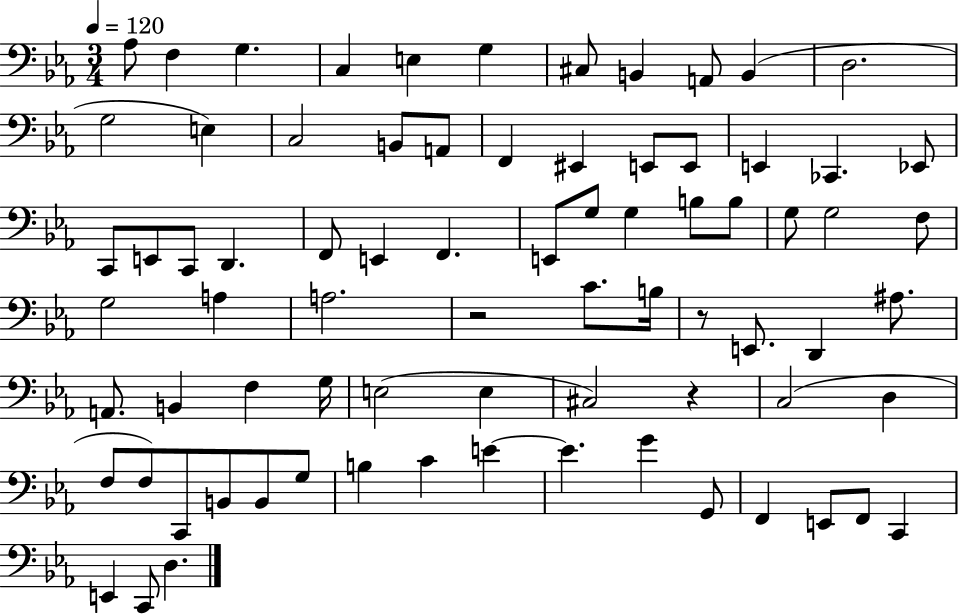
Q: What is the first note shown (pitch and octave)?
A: Ab3